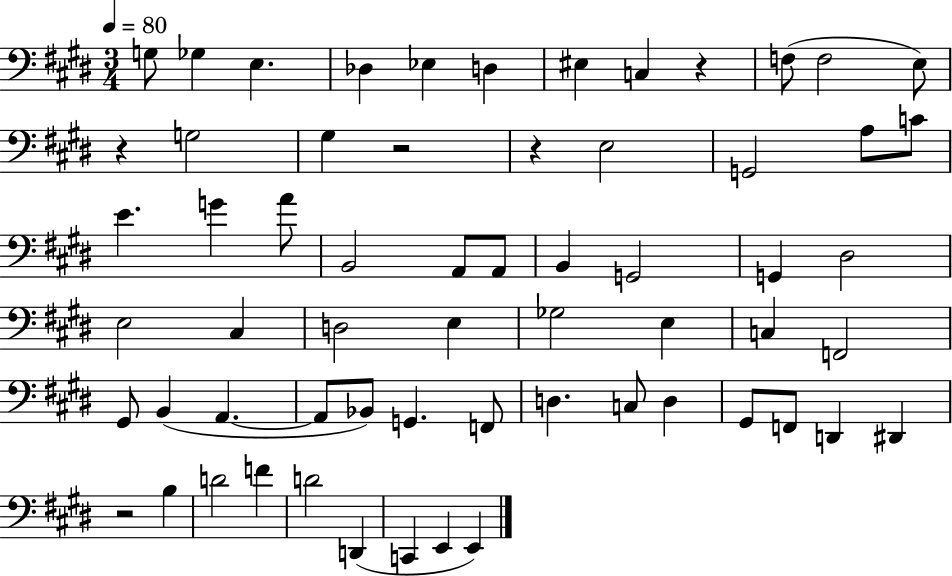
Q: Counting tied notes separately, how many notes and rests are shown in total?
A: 62